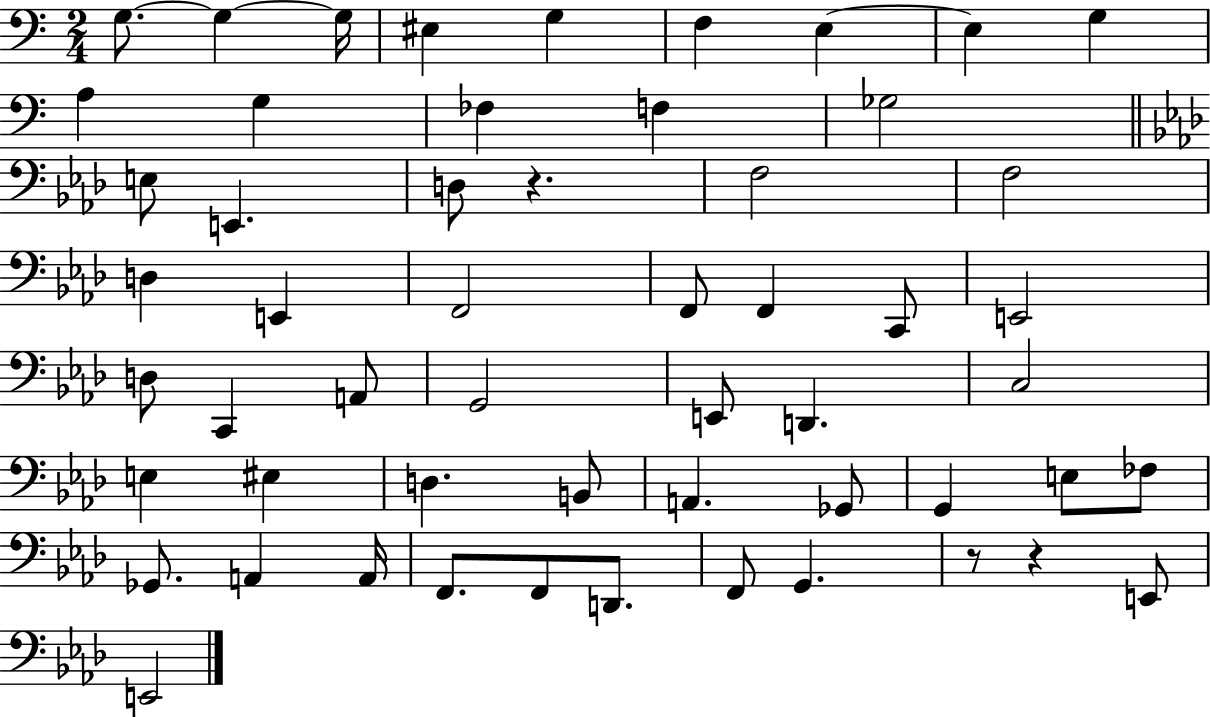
X:1
T:
M:2/4
L:1/8
K:C clef=bass
G,3/2- G,2- G,/2 | ^E,2 G,2 | F,2 E,2- | E,2 G,2 |
A,2 G,2 | _F,2 =F,2 | _G,4 ||
K:Fm clef=bass
=E, =E,,3 | =D, z3 | F,4 | F,4 |
=D,2 =E,,2 | F,,4 | F,, F,,2 C,, | =E,,4 |
=D, C,,2 =A,, | G,,4 | =E,, =D,,3 | C,4 |
=E,2 ^E,2 | =D,3 =B,, | =A,,3 _G,, | G,,2 =E, _F, |
_G,,3/2 =A,,2 =A,,/2 | F,,3/2 F,, =D,,3/2 | F,, G,,3 | z z2 =E,, |
=E,,4 |]